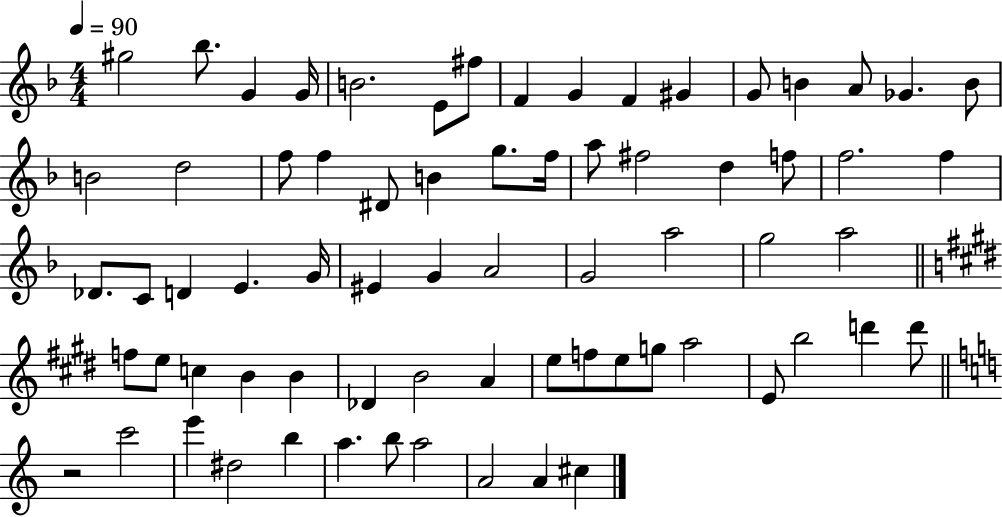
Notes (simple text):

G#5/h Bb5/e. G4/q G4/s B4/h. E4/e F#5/e F4/q G4/q F4/q G#4/q G4/e B4/q A4/e Gb4/q. B4/e B4/h D5/h F5/e F5/q D#4/e B4/q G5/e. F5/s A5/e F#5/h D5/q F5/e F5/h. F5/q Db4/e. C4/e D4/q E4/q. G4/s E#4/q G4/q A4/h G4/h A5/h G5/h A5/h F5/e E5/e C5/q B4/q B4/q Db4/q B4/h A4/q E5/e F5/e E5/e G5/e A5/h E4/e B5/h D6/q D6/e R/h C6/h E6/q D#5/h B5/q A5/q. B5/e A5/h A4/h A4/q C#5/q